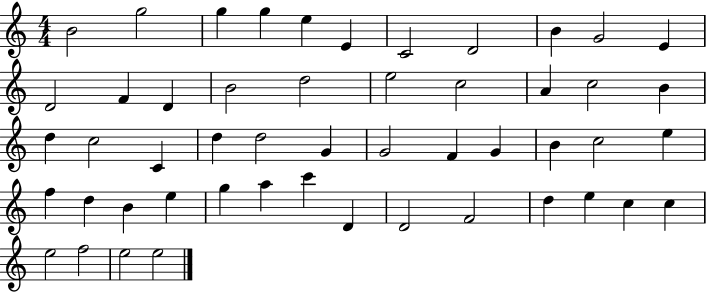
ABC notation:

X:1
T:
M:4/4
L:1/8
K:C
B4 g4 | g2 g2 e2 E2 | C4 D4 | B2 G4 E2 |
D4 F2 D2 | B4 d4 | e4 c4 | A2 c4 B2 |
d2 c4 C2 | d2 d4 G2 | G4 F2 G2 | B2 c4 e2 |
f2 d2 B2 e2 | g2 a2 c'2 D2 | D4 F4 | d2 e2 c2 c2 |
e4 f4 | e4 e4 |]